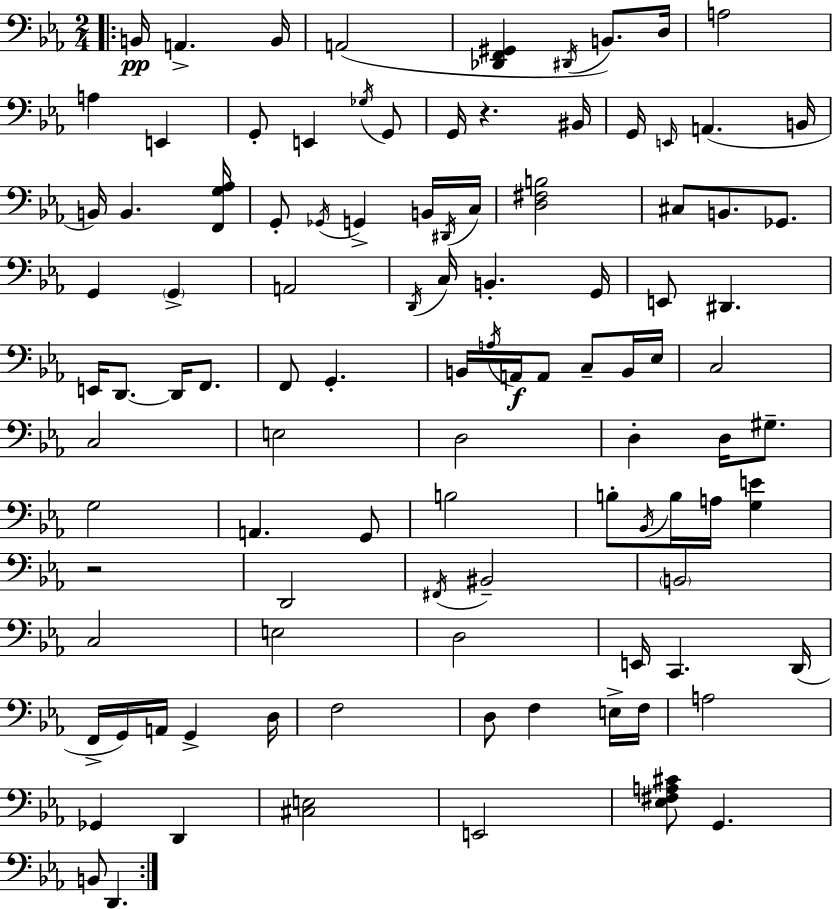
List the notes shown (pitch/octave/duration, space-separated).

B2/s A2/q. B2/s A2/h [Db2,F2,G#2]/q {D#2/s} B2/e. D3/s A3/h A3/q E2/q G2/e E2/q {Gb3/s} G2/e G2/s R/q. B#2/s G2/s {E2/s} A2/q. B2/s B2/s B2/q. [F2,G3,Ab3]/s G2/e {Gb2/s} G2/q B2/s {D#2/s} C3/s [D3,F#3,B3]/h C#3/e B2/e. Gb2/e. G2/q G2/q A2/h {D2/s} C3/s B2/q. G2/s E2/e D#2/q. E2/s D2/e. D2/s F2/e. F2/e G2/q. B2/s {A3/s} A2/s A2/e C3/e B2/s Eb3/s C3/h C3/h E3/h D3/h D3/q D3/s G#3/e. G3/h A2/q. G2/e B3/h B3/e {Bb2/s} B3/s A3/s [G3,E4]/q R/h D2/h {F#2/s} B#2/h B2/h C3/h E3/h D3/h E2/s C2/q. D2/s F2/s G2/s A2/s G2/q D3/s F3/h D3/e F3/q E3/s F3/s A3/h Gb2/q D2/q [C#3,E3]/h E2/h [Eb3,F#3,A3,C#4]/e G2/q. B2/e D2/q.